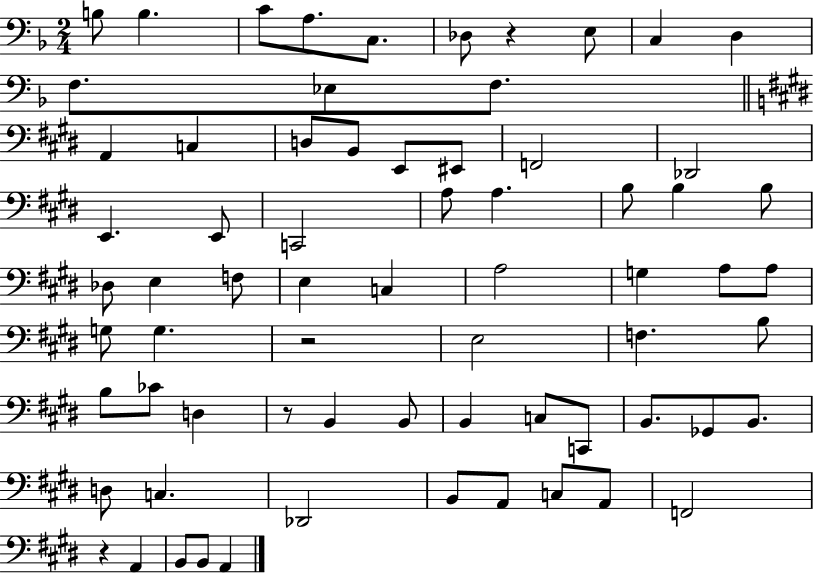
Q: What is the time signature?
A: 2/4